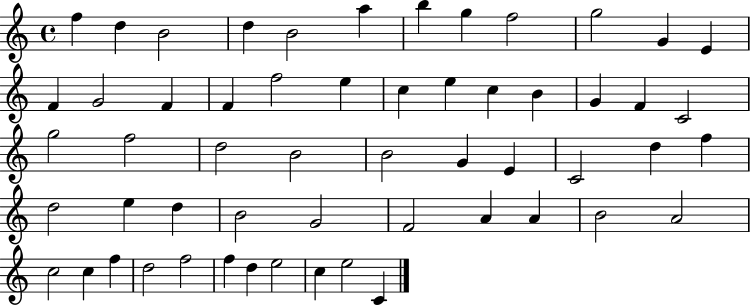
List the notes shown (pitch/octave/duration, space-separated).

F5/q D5/q B4/h D5/q B4/h A5/q B5/q G5/q F5/h G5/h G4/q E4/q F4/q G4/h F4/q F4/q F5/h E5/q C5/q E5/q C5/q B4/q G4/q F4/q C4/h G5/h F5/h D5/h B4/h B4/h G4/q E4/q C4/h D5/q F5/q D5/h E5/q D5/q B4/h G4/h F4/h A4/q A4/q B4/h A4/h C5/h C5/q F5/q D5/h F5/h F5/q D5/q E5/h C5/q E5/h C4/q